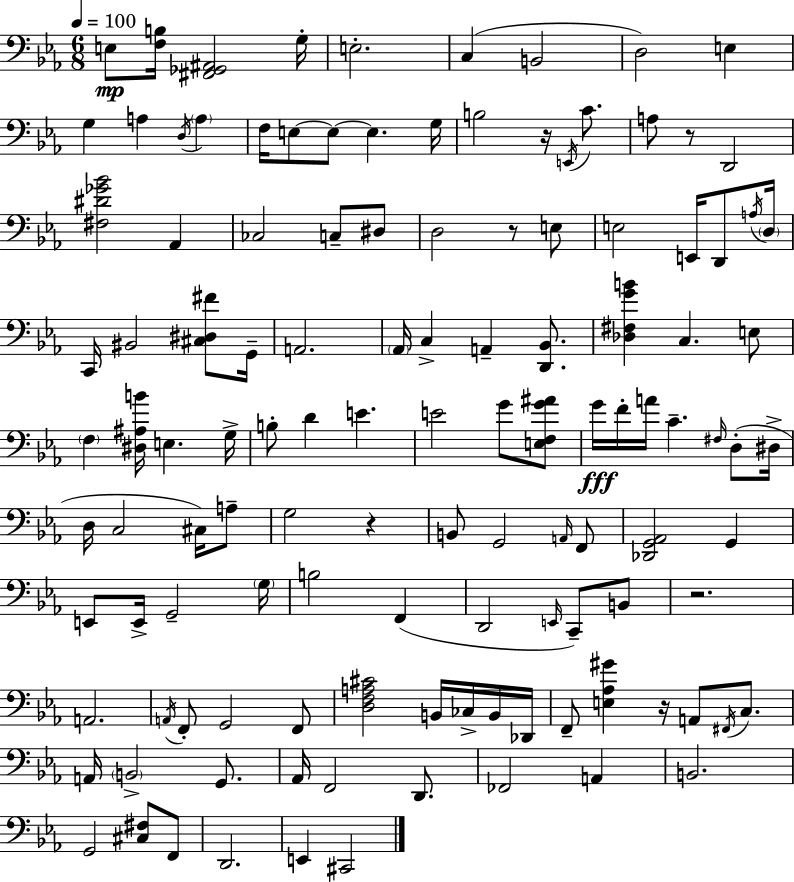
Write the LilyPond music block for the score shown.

{
  \clef bass
  \numericTimeSignature
  \time 6/8
  \key c \minor
  \tempo 4 = 100
  e8\mp <f b>16 <fis, ges, ais,>2 g16-. | e2.-. | c4( b,2 | d2) e4 | \break g4 a4 \acciaccatura { d16 } \parenthesize a4 | f16 e8~ e8~ e4. g16 | b2 r16 \acciaccatura { e,16 } c'8. | a8 r8 d,2 | \break <fis dis' ges' bes'>2 aes,4 | ces2 c8-- dis8 | d2 r8 e8 | e2 e,16 d,8 \acciaccatura { a16 } \parenthesize d16 | \break c,16 bis,2 <cis dis fis'>8 g,16-- | a,2. | \parenthesize aes,16 c4-> a,4-- <d, bes,>8. | <des fis g' b'>4 c4. e8 | \break \parenthesize f4 <dis ais b'>16 e4. g16-> | b8-. d'4 e'4. | e'2 g'8 <e f g' ais'>8 | g'16\fff f'16-. a'16 c'4.-- \grace { fis16 }( d8-. dis16-> | \break d16 c2 cis16) a8-- | g2 r4 | b,8 g,2 \grace { a,16 } f,8 | <des, g, aes,>2 g,4 | \break e,8 e,16-> g,2-- \parenthesize g16 | b2 f,4( | d,2 \grace { e,16 } c,8--) b,8 | r2. | \break a,2. | \acciaccatura { a,16 } f,8-. g,2 f,8 | <d f a cis'>2 b,16 ces16-> b,16 des,16 | f,8-- <e aes gis'>4 r16 a,8 \acciaccatura { fis,16 } c8. | \break a,16 \parenthesize b,2-> g,8. | aes,16 f,2 d,8. | fes,2 a,4 | b,2. | \break g,2 <cis fis>8 f,8 | d,2. | e,4 cis,2 | \bar "|."
}